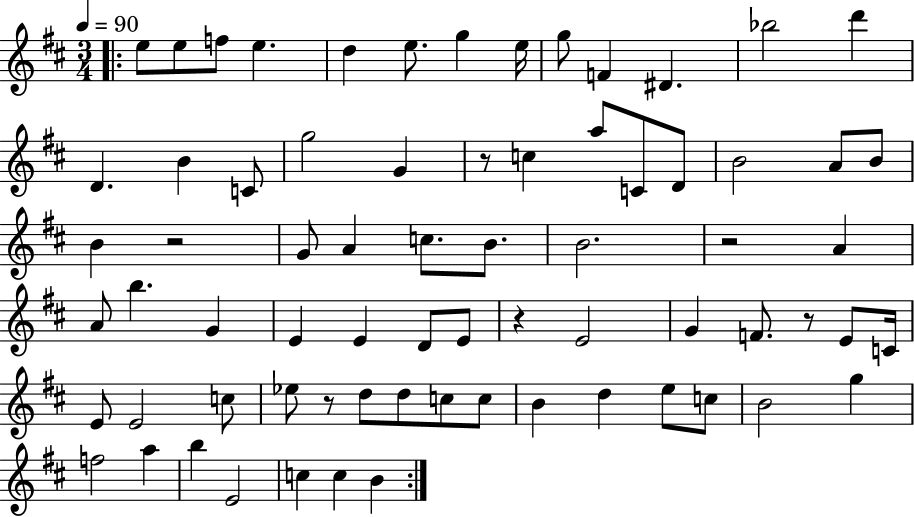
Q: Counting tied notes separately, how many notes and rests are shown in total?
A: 71